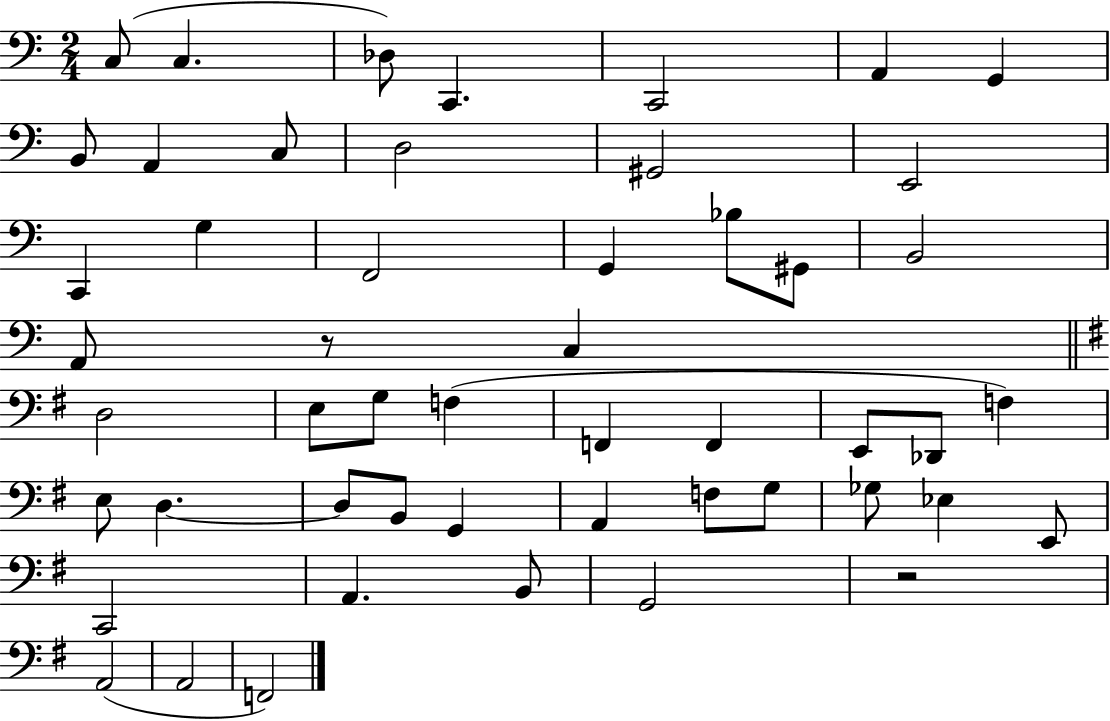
{
  \clef bass
  \numericTimeSignature
  \time 2/4
  \key c \major
  c8( c4. | des8) c,4. | c,2 | a,4 g,4 | \break b,8 a,4 c8 | d2 | gis,2 | e,2 | \break c,4 g4 | f,2 | g,4 bes8 gis,8 | b,2 | \break a,8 r8 c4 | \bar "||" \break \key e \minor d2 | e8 g8 f4( | f,4 f,4 | e,8 des,8 f4) | \break e8 d4.~ | d8 b,8 g,4 | a,4 f8 g8 | ges8 ees4 e,8 | \break c,2 | a,4. b,8 | g,2 | r2 | \break a,2( | a,2 | f,2) | \bar "|."
}